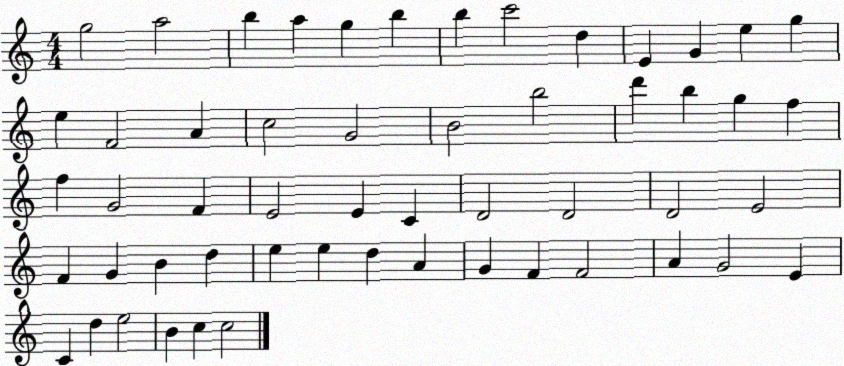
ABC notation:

X:1
T:
M:4/4
L:1/8
K:C
g4 a4 | b2 a2 g2 b2 | b2 c'4 d2 | E2 G2 e2 g2 |
e2 F4 A2 | c4 G4 | B4 b4 | d'2 b2 g2 f2 |
f2 G4 F2 | E4 E2 C2 | D4 D4 | D4 E4 |
F2 G2 B2 d2 | e2 e2 d2 A2 | G2 F2 F4 | A2 G4 E2 |
C2 d2 e4 | B2 c2 c4 |]